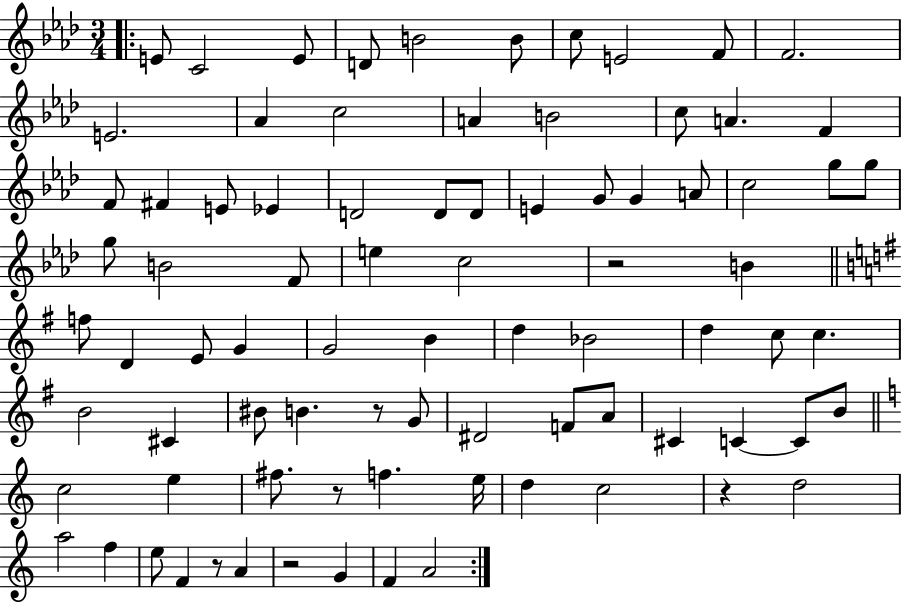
{
  \clef treble
  \numericTimeSignature
  \time 3/4
  \key aes \major
  \repeat volta 2 { \bar ".|:" e'8 c'2 e'8 | d'8 b'2 b'8 | c''8 e'2 f'8 | f'2. | \break e'2. | aes'4 c''2 | a'4 b'2 | c''8 a'4. f'4 | \break f'8 fis'4 e'8 ees'4 | d'2 d'8 d'8 | e'4 g'8 g'4 a'8 | c''2 g''8 g''8 | \break g''8 b'2 f'8 | e''4 c''2 | r2 b'4 | \bar "||" \break \key g \major f''8 d'4 e'8 g'4 | g'2 b'4 | d''4 bes'2 | d''4 c''8 c''4. | \break b'2 cis'4 | bis'8 b'4. r8 g'8 | dis'2 f'8 a'8 | cis'4 c'4~ c'8 b'8 | \break \bar "||" \break \key c \major c''2 e''4 | fis''8. r8 f''4. e''16 | d''4 c''2 | r4 d''2 | \break a''2 f''4 | e''8 f'4 r8 a'4 | r2 g'4 | f'4 a'2 | \break }
}